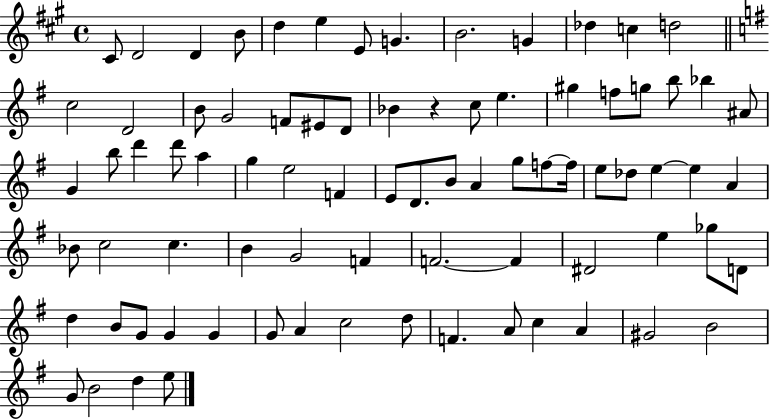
{
  \clef treble
  \time 4/4
  \defaultTimeSignature
  \key a \major
  cis'8 d'2 d'4 b'8 | d''4 e''4 e'8 g'4. | b'2. g'4 | des''4 c''4 d''2 | \break \bar "||" \break \key e \minor c''2 d'2 | b'8 g'2 f'8 eis'8 d'8 | bes'4 r4 c''8 e''4. | gis''4 f''8 g''8 b''8 bes''4 ais'8 | \break g'4 b''8 d'''4 d'''8 a''4 | g''4 e''2 f'4 | e'8 d'8. b'8 a'4 g''8 f''8~ f''16 | e''8 des''8 e''4~ e''4 a'4 | \break bes'8 c''2 c''4. | b'4 g'2 f'4 | f'2.~ f'4 | dis'2 e''4 ges''8 d'8 | \break d''4 b'8 g'8 g'4 g'4 | g'8 a'4 c''2 d''8 | f'4. a'8 c''4 a'4 | gis'2 b'2 | \break g'8 b'2 d''4 e''8 | \bar "|."
}